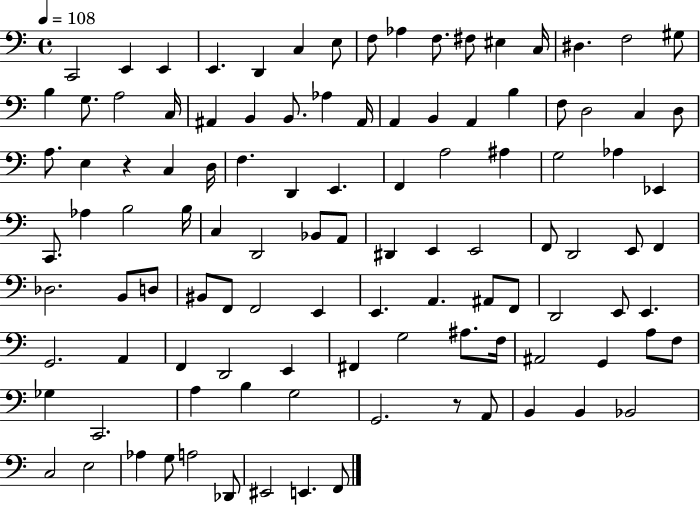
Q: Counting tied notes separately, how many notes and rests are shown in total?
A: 109